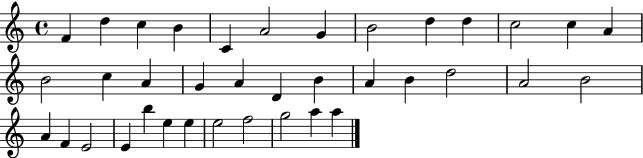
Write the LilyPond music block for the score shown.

{
  \clef treble
  \time 4/4
  \defaultTimeSignature
  \key c \major
  f'4 d''4 c''4 b'4 | c'4 a'2 g'4 | b'2 d''4 d''4 | c''2 c''4 a'4 | \break b'2 c''4 a'4 | g'4 a'4 d'4 b'4 | a'4 b'4 d''2 | a'2 b'2 | \break a'4 f'4 e'2 | e'4 b''4 e''4 e''4 | e''2 f''2 | g''2 a''4 a''4 | \break \bar "|."
}